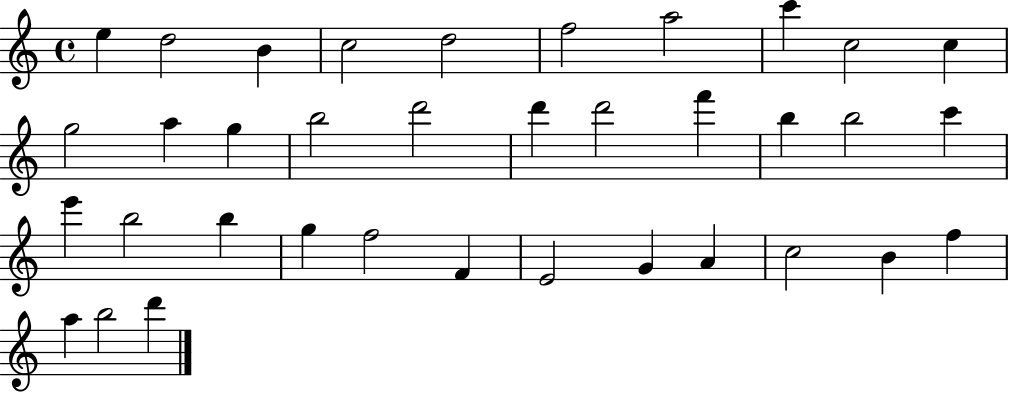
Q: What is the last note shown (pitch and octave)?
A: D6